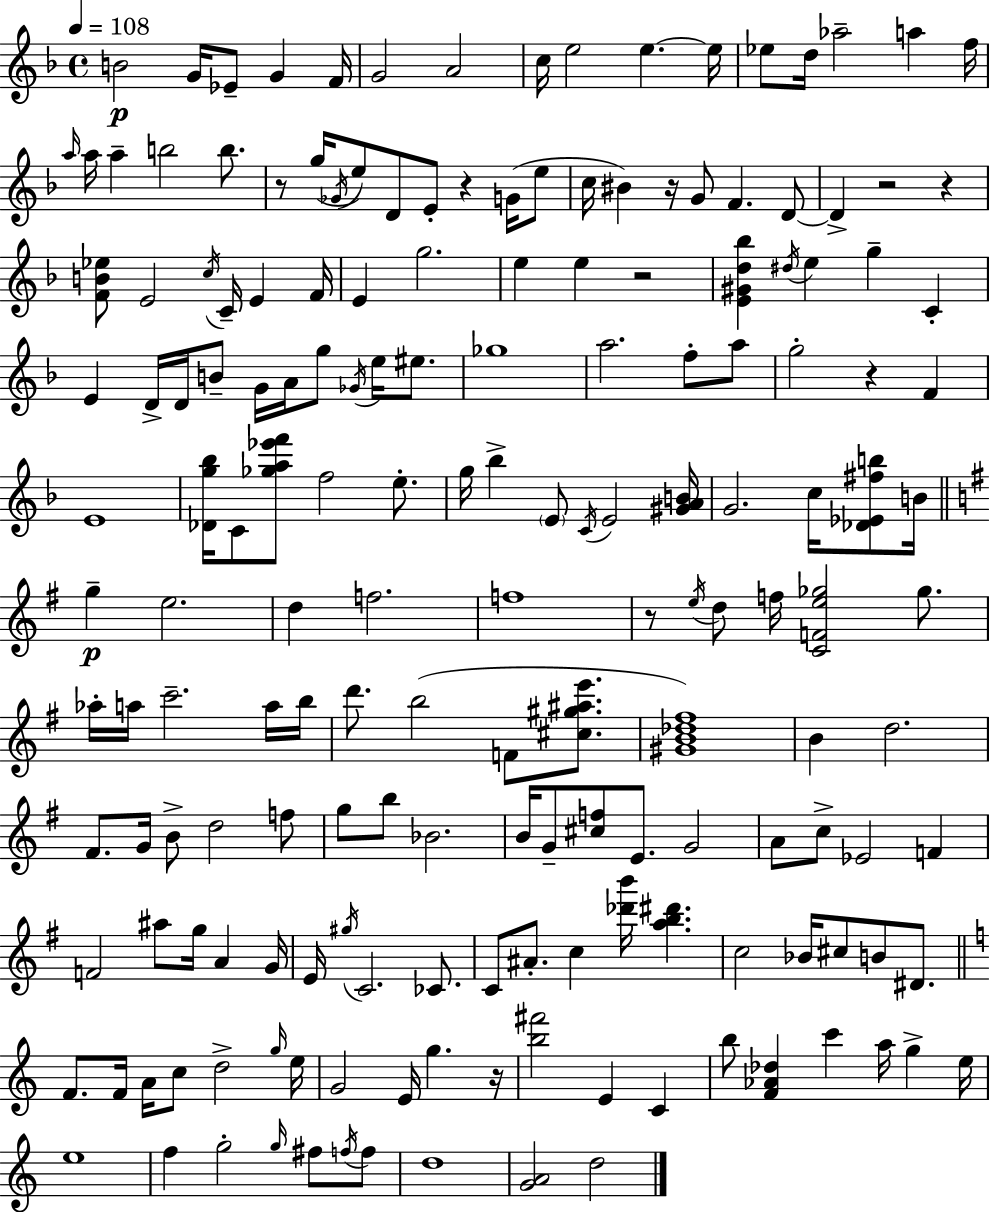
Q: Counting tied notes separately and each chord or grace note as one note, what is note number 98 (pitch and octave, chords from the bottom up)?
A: B5